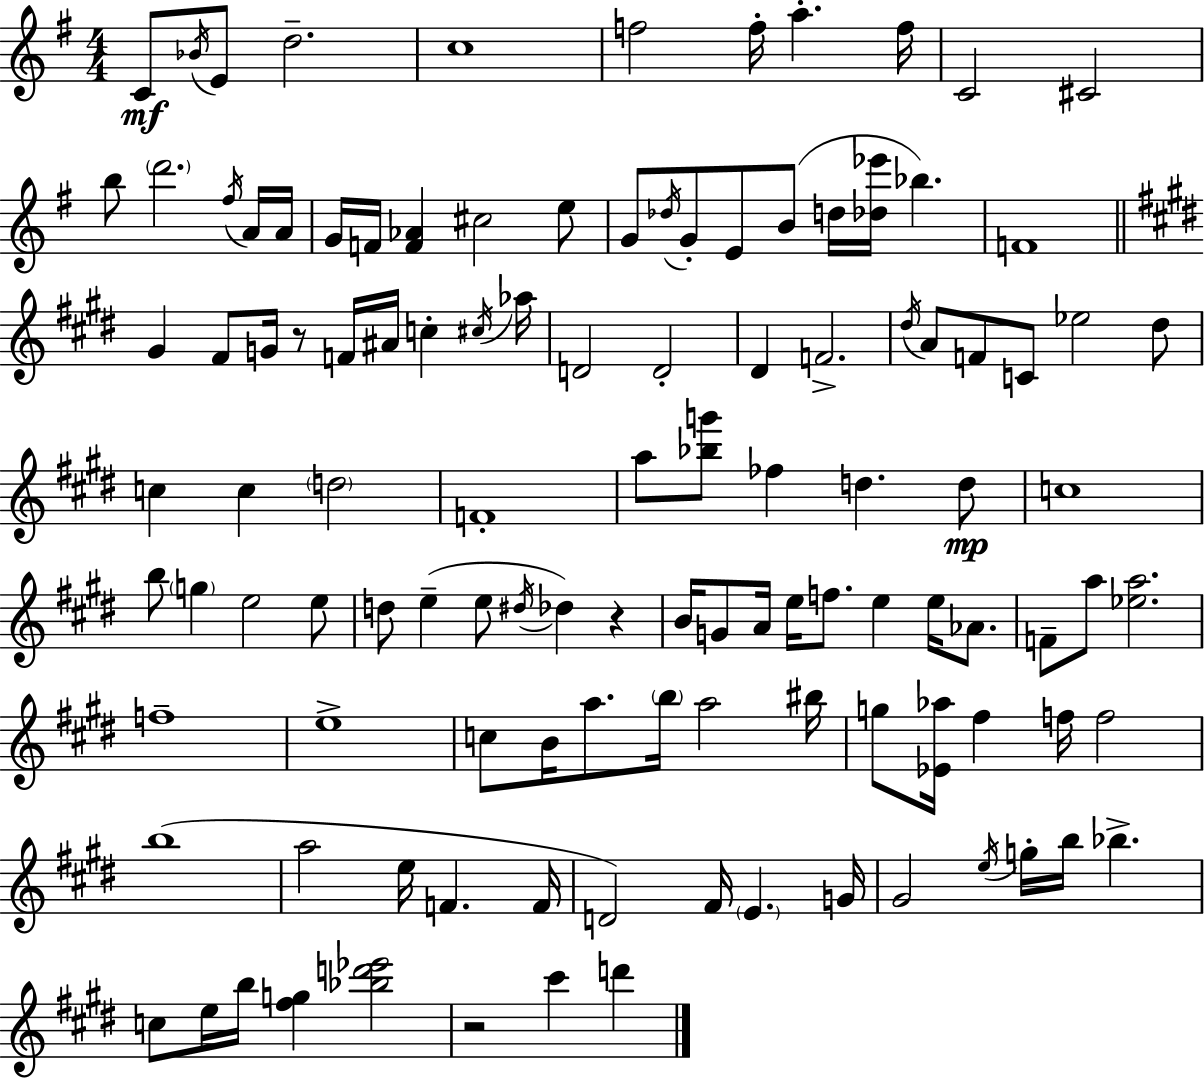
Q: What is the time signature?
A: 4/4